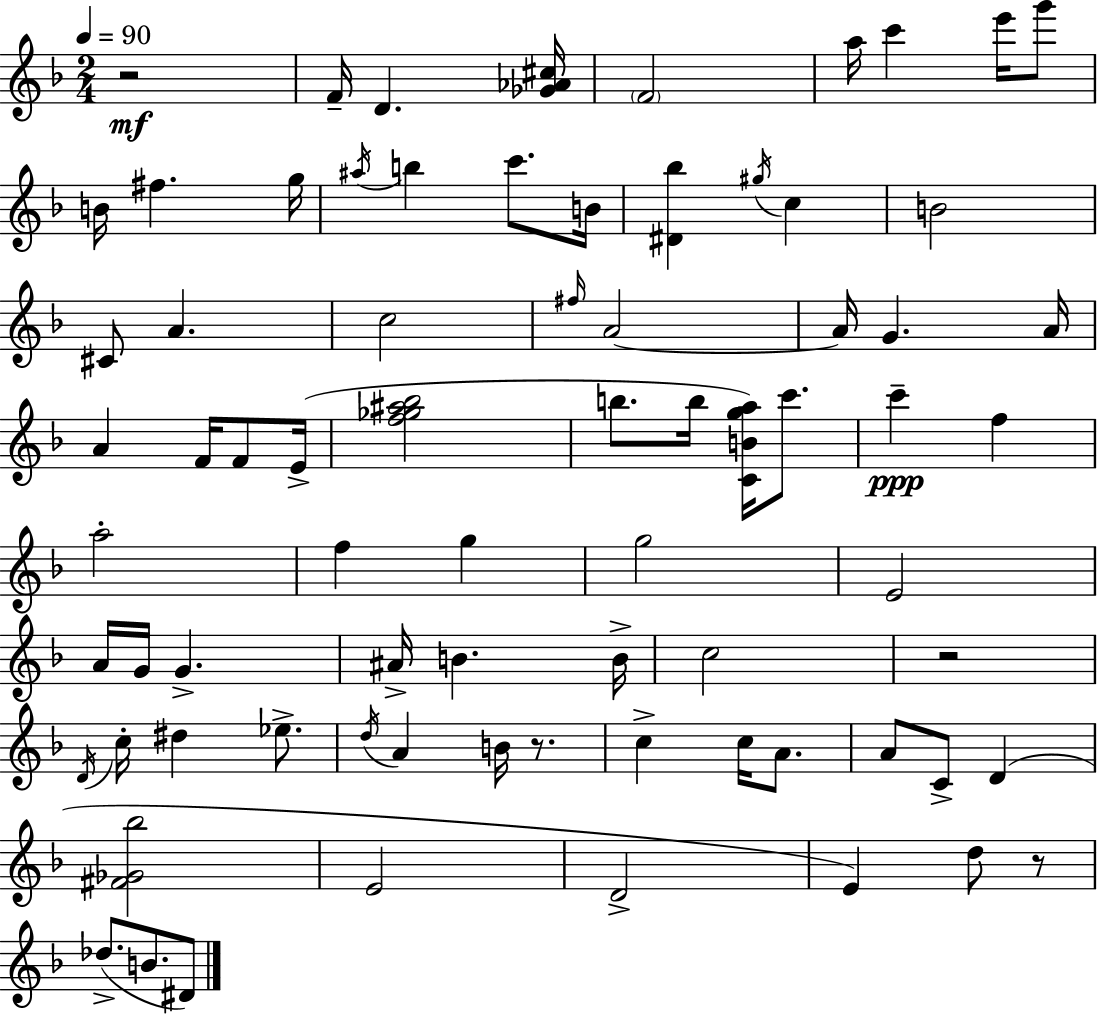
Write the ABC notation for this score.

X:1
T:
M:2/4
L:1/8
Q:1/4=90
K:F
!mf!z4 | !tenuto!F/2 D3 [_G_A^c]/2 | F4 | a/2 c'2 e'/2 g' |
=B/2 ^f3 g/2 | {/^a/2} =b2 c'3/2 =B/2 | [^Db]2 {/^g/2} c2 | =B4 |
^C A3 | c4 | {^f/2} A4- | A/2 G3 A/2 |
A2 F/2 F (!accent!E/2 | [f_g^ab]4 | =b3/2 =b/2 [C=Bga]/2) c'3/2 | !ppp!!tenuto!c'2 f2 |
.a4 | f2 g2 | g4 | E4 |
A/2 G/2 !accent!G3 | !accent!^A/2 =B3 !accent!=B/2 | c4 | z4 |
{/D/2} .c/2 ^d2 !accent!_e3/2 | {/d/2} A2 =B/2 z3/2 | !accent!c2 c/2 A3/2 | A !accent!C (D2 |
[^F_Gb]4 | E4 | !accent!D4 | E2) d z |
(!accent!_d3/2 =B3/2 ^D) |]